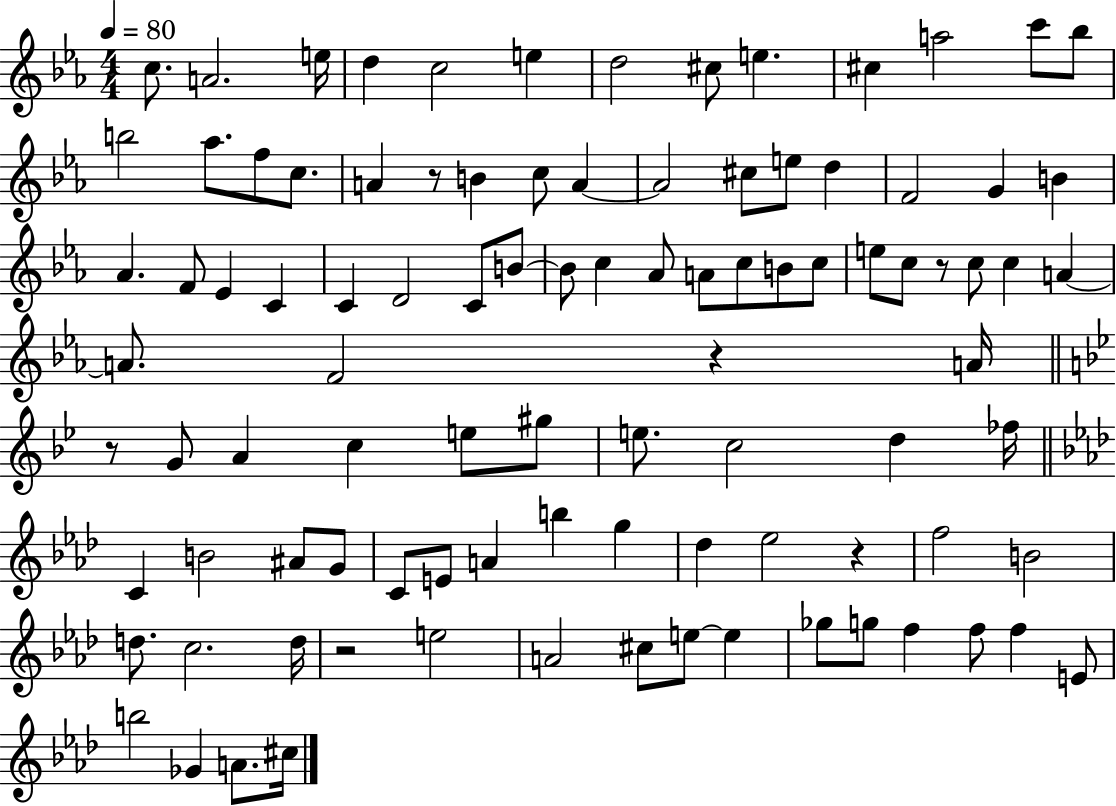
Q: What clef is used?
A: treble